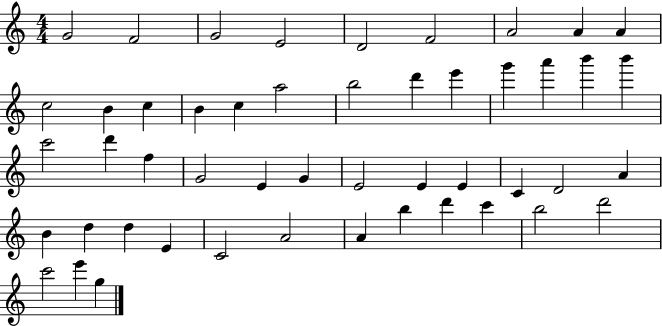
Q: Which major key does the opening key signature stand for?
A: C major